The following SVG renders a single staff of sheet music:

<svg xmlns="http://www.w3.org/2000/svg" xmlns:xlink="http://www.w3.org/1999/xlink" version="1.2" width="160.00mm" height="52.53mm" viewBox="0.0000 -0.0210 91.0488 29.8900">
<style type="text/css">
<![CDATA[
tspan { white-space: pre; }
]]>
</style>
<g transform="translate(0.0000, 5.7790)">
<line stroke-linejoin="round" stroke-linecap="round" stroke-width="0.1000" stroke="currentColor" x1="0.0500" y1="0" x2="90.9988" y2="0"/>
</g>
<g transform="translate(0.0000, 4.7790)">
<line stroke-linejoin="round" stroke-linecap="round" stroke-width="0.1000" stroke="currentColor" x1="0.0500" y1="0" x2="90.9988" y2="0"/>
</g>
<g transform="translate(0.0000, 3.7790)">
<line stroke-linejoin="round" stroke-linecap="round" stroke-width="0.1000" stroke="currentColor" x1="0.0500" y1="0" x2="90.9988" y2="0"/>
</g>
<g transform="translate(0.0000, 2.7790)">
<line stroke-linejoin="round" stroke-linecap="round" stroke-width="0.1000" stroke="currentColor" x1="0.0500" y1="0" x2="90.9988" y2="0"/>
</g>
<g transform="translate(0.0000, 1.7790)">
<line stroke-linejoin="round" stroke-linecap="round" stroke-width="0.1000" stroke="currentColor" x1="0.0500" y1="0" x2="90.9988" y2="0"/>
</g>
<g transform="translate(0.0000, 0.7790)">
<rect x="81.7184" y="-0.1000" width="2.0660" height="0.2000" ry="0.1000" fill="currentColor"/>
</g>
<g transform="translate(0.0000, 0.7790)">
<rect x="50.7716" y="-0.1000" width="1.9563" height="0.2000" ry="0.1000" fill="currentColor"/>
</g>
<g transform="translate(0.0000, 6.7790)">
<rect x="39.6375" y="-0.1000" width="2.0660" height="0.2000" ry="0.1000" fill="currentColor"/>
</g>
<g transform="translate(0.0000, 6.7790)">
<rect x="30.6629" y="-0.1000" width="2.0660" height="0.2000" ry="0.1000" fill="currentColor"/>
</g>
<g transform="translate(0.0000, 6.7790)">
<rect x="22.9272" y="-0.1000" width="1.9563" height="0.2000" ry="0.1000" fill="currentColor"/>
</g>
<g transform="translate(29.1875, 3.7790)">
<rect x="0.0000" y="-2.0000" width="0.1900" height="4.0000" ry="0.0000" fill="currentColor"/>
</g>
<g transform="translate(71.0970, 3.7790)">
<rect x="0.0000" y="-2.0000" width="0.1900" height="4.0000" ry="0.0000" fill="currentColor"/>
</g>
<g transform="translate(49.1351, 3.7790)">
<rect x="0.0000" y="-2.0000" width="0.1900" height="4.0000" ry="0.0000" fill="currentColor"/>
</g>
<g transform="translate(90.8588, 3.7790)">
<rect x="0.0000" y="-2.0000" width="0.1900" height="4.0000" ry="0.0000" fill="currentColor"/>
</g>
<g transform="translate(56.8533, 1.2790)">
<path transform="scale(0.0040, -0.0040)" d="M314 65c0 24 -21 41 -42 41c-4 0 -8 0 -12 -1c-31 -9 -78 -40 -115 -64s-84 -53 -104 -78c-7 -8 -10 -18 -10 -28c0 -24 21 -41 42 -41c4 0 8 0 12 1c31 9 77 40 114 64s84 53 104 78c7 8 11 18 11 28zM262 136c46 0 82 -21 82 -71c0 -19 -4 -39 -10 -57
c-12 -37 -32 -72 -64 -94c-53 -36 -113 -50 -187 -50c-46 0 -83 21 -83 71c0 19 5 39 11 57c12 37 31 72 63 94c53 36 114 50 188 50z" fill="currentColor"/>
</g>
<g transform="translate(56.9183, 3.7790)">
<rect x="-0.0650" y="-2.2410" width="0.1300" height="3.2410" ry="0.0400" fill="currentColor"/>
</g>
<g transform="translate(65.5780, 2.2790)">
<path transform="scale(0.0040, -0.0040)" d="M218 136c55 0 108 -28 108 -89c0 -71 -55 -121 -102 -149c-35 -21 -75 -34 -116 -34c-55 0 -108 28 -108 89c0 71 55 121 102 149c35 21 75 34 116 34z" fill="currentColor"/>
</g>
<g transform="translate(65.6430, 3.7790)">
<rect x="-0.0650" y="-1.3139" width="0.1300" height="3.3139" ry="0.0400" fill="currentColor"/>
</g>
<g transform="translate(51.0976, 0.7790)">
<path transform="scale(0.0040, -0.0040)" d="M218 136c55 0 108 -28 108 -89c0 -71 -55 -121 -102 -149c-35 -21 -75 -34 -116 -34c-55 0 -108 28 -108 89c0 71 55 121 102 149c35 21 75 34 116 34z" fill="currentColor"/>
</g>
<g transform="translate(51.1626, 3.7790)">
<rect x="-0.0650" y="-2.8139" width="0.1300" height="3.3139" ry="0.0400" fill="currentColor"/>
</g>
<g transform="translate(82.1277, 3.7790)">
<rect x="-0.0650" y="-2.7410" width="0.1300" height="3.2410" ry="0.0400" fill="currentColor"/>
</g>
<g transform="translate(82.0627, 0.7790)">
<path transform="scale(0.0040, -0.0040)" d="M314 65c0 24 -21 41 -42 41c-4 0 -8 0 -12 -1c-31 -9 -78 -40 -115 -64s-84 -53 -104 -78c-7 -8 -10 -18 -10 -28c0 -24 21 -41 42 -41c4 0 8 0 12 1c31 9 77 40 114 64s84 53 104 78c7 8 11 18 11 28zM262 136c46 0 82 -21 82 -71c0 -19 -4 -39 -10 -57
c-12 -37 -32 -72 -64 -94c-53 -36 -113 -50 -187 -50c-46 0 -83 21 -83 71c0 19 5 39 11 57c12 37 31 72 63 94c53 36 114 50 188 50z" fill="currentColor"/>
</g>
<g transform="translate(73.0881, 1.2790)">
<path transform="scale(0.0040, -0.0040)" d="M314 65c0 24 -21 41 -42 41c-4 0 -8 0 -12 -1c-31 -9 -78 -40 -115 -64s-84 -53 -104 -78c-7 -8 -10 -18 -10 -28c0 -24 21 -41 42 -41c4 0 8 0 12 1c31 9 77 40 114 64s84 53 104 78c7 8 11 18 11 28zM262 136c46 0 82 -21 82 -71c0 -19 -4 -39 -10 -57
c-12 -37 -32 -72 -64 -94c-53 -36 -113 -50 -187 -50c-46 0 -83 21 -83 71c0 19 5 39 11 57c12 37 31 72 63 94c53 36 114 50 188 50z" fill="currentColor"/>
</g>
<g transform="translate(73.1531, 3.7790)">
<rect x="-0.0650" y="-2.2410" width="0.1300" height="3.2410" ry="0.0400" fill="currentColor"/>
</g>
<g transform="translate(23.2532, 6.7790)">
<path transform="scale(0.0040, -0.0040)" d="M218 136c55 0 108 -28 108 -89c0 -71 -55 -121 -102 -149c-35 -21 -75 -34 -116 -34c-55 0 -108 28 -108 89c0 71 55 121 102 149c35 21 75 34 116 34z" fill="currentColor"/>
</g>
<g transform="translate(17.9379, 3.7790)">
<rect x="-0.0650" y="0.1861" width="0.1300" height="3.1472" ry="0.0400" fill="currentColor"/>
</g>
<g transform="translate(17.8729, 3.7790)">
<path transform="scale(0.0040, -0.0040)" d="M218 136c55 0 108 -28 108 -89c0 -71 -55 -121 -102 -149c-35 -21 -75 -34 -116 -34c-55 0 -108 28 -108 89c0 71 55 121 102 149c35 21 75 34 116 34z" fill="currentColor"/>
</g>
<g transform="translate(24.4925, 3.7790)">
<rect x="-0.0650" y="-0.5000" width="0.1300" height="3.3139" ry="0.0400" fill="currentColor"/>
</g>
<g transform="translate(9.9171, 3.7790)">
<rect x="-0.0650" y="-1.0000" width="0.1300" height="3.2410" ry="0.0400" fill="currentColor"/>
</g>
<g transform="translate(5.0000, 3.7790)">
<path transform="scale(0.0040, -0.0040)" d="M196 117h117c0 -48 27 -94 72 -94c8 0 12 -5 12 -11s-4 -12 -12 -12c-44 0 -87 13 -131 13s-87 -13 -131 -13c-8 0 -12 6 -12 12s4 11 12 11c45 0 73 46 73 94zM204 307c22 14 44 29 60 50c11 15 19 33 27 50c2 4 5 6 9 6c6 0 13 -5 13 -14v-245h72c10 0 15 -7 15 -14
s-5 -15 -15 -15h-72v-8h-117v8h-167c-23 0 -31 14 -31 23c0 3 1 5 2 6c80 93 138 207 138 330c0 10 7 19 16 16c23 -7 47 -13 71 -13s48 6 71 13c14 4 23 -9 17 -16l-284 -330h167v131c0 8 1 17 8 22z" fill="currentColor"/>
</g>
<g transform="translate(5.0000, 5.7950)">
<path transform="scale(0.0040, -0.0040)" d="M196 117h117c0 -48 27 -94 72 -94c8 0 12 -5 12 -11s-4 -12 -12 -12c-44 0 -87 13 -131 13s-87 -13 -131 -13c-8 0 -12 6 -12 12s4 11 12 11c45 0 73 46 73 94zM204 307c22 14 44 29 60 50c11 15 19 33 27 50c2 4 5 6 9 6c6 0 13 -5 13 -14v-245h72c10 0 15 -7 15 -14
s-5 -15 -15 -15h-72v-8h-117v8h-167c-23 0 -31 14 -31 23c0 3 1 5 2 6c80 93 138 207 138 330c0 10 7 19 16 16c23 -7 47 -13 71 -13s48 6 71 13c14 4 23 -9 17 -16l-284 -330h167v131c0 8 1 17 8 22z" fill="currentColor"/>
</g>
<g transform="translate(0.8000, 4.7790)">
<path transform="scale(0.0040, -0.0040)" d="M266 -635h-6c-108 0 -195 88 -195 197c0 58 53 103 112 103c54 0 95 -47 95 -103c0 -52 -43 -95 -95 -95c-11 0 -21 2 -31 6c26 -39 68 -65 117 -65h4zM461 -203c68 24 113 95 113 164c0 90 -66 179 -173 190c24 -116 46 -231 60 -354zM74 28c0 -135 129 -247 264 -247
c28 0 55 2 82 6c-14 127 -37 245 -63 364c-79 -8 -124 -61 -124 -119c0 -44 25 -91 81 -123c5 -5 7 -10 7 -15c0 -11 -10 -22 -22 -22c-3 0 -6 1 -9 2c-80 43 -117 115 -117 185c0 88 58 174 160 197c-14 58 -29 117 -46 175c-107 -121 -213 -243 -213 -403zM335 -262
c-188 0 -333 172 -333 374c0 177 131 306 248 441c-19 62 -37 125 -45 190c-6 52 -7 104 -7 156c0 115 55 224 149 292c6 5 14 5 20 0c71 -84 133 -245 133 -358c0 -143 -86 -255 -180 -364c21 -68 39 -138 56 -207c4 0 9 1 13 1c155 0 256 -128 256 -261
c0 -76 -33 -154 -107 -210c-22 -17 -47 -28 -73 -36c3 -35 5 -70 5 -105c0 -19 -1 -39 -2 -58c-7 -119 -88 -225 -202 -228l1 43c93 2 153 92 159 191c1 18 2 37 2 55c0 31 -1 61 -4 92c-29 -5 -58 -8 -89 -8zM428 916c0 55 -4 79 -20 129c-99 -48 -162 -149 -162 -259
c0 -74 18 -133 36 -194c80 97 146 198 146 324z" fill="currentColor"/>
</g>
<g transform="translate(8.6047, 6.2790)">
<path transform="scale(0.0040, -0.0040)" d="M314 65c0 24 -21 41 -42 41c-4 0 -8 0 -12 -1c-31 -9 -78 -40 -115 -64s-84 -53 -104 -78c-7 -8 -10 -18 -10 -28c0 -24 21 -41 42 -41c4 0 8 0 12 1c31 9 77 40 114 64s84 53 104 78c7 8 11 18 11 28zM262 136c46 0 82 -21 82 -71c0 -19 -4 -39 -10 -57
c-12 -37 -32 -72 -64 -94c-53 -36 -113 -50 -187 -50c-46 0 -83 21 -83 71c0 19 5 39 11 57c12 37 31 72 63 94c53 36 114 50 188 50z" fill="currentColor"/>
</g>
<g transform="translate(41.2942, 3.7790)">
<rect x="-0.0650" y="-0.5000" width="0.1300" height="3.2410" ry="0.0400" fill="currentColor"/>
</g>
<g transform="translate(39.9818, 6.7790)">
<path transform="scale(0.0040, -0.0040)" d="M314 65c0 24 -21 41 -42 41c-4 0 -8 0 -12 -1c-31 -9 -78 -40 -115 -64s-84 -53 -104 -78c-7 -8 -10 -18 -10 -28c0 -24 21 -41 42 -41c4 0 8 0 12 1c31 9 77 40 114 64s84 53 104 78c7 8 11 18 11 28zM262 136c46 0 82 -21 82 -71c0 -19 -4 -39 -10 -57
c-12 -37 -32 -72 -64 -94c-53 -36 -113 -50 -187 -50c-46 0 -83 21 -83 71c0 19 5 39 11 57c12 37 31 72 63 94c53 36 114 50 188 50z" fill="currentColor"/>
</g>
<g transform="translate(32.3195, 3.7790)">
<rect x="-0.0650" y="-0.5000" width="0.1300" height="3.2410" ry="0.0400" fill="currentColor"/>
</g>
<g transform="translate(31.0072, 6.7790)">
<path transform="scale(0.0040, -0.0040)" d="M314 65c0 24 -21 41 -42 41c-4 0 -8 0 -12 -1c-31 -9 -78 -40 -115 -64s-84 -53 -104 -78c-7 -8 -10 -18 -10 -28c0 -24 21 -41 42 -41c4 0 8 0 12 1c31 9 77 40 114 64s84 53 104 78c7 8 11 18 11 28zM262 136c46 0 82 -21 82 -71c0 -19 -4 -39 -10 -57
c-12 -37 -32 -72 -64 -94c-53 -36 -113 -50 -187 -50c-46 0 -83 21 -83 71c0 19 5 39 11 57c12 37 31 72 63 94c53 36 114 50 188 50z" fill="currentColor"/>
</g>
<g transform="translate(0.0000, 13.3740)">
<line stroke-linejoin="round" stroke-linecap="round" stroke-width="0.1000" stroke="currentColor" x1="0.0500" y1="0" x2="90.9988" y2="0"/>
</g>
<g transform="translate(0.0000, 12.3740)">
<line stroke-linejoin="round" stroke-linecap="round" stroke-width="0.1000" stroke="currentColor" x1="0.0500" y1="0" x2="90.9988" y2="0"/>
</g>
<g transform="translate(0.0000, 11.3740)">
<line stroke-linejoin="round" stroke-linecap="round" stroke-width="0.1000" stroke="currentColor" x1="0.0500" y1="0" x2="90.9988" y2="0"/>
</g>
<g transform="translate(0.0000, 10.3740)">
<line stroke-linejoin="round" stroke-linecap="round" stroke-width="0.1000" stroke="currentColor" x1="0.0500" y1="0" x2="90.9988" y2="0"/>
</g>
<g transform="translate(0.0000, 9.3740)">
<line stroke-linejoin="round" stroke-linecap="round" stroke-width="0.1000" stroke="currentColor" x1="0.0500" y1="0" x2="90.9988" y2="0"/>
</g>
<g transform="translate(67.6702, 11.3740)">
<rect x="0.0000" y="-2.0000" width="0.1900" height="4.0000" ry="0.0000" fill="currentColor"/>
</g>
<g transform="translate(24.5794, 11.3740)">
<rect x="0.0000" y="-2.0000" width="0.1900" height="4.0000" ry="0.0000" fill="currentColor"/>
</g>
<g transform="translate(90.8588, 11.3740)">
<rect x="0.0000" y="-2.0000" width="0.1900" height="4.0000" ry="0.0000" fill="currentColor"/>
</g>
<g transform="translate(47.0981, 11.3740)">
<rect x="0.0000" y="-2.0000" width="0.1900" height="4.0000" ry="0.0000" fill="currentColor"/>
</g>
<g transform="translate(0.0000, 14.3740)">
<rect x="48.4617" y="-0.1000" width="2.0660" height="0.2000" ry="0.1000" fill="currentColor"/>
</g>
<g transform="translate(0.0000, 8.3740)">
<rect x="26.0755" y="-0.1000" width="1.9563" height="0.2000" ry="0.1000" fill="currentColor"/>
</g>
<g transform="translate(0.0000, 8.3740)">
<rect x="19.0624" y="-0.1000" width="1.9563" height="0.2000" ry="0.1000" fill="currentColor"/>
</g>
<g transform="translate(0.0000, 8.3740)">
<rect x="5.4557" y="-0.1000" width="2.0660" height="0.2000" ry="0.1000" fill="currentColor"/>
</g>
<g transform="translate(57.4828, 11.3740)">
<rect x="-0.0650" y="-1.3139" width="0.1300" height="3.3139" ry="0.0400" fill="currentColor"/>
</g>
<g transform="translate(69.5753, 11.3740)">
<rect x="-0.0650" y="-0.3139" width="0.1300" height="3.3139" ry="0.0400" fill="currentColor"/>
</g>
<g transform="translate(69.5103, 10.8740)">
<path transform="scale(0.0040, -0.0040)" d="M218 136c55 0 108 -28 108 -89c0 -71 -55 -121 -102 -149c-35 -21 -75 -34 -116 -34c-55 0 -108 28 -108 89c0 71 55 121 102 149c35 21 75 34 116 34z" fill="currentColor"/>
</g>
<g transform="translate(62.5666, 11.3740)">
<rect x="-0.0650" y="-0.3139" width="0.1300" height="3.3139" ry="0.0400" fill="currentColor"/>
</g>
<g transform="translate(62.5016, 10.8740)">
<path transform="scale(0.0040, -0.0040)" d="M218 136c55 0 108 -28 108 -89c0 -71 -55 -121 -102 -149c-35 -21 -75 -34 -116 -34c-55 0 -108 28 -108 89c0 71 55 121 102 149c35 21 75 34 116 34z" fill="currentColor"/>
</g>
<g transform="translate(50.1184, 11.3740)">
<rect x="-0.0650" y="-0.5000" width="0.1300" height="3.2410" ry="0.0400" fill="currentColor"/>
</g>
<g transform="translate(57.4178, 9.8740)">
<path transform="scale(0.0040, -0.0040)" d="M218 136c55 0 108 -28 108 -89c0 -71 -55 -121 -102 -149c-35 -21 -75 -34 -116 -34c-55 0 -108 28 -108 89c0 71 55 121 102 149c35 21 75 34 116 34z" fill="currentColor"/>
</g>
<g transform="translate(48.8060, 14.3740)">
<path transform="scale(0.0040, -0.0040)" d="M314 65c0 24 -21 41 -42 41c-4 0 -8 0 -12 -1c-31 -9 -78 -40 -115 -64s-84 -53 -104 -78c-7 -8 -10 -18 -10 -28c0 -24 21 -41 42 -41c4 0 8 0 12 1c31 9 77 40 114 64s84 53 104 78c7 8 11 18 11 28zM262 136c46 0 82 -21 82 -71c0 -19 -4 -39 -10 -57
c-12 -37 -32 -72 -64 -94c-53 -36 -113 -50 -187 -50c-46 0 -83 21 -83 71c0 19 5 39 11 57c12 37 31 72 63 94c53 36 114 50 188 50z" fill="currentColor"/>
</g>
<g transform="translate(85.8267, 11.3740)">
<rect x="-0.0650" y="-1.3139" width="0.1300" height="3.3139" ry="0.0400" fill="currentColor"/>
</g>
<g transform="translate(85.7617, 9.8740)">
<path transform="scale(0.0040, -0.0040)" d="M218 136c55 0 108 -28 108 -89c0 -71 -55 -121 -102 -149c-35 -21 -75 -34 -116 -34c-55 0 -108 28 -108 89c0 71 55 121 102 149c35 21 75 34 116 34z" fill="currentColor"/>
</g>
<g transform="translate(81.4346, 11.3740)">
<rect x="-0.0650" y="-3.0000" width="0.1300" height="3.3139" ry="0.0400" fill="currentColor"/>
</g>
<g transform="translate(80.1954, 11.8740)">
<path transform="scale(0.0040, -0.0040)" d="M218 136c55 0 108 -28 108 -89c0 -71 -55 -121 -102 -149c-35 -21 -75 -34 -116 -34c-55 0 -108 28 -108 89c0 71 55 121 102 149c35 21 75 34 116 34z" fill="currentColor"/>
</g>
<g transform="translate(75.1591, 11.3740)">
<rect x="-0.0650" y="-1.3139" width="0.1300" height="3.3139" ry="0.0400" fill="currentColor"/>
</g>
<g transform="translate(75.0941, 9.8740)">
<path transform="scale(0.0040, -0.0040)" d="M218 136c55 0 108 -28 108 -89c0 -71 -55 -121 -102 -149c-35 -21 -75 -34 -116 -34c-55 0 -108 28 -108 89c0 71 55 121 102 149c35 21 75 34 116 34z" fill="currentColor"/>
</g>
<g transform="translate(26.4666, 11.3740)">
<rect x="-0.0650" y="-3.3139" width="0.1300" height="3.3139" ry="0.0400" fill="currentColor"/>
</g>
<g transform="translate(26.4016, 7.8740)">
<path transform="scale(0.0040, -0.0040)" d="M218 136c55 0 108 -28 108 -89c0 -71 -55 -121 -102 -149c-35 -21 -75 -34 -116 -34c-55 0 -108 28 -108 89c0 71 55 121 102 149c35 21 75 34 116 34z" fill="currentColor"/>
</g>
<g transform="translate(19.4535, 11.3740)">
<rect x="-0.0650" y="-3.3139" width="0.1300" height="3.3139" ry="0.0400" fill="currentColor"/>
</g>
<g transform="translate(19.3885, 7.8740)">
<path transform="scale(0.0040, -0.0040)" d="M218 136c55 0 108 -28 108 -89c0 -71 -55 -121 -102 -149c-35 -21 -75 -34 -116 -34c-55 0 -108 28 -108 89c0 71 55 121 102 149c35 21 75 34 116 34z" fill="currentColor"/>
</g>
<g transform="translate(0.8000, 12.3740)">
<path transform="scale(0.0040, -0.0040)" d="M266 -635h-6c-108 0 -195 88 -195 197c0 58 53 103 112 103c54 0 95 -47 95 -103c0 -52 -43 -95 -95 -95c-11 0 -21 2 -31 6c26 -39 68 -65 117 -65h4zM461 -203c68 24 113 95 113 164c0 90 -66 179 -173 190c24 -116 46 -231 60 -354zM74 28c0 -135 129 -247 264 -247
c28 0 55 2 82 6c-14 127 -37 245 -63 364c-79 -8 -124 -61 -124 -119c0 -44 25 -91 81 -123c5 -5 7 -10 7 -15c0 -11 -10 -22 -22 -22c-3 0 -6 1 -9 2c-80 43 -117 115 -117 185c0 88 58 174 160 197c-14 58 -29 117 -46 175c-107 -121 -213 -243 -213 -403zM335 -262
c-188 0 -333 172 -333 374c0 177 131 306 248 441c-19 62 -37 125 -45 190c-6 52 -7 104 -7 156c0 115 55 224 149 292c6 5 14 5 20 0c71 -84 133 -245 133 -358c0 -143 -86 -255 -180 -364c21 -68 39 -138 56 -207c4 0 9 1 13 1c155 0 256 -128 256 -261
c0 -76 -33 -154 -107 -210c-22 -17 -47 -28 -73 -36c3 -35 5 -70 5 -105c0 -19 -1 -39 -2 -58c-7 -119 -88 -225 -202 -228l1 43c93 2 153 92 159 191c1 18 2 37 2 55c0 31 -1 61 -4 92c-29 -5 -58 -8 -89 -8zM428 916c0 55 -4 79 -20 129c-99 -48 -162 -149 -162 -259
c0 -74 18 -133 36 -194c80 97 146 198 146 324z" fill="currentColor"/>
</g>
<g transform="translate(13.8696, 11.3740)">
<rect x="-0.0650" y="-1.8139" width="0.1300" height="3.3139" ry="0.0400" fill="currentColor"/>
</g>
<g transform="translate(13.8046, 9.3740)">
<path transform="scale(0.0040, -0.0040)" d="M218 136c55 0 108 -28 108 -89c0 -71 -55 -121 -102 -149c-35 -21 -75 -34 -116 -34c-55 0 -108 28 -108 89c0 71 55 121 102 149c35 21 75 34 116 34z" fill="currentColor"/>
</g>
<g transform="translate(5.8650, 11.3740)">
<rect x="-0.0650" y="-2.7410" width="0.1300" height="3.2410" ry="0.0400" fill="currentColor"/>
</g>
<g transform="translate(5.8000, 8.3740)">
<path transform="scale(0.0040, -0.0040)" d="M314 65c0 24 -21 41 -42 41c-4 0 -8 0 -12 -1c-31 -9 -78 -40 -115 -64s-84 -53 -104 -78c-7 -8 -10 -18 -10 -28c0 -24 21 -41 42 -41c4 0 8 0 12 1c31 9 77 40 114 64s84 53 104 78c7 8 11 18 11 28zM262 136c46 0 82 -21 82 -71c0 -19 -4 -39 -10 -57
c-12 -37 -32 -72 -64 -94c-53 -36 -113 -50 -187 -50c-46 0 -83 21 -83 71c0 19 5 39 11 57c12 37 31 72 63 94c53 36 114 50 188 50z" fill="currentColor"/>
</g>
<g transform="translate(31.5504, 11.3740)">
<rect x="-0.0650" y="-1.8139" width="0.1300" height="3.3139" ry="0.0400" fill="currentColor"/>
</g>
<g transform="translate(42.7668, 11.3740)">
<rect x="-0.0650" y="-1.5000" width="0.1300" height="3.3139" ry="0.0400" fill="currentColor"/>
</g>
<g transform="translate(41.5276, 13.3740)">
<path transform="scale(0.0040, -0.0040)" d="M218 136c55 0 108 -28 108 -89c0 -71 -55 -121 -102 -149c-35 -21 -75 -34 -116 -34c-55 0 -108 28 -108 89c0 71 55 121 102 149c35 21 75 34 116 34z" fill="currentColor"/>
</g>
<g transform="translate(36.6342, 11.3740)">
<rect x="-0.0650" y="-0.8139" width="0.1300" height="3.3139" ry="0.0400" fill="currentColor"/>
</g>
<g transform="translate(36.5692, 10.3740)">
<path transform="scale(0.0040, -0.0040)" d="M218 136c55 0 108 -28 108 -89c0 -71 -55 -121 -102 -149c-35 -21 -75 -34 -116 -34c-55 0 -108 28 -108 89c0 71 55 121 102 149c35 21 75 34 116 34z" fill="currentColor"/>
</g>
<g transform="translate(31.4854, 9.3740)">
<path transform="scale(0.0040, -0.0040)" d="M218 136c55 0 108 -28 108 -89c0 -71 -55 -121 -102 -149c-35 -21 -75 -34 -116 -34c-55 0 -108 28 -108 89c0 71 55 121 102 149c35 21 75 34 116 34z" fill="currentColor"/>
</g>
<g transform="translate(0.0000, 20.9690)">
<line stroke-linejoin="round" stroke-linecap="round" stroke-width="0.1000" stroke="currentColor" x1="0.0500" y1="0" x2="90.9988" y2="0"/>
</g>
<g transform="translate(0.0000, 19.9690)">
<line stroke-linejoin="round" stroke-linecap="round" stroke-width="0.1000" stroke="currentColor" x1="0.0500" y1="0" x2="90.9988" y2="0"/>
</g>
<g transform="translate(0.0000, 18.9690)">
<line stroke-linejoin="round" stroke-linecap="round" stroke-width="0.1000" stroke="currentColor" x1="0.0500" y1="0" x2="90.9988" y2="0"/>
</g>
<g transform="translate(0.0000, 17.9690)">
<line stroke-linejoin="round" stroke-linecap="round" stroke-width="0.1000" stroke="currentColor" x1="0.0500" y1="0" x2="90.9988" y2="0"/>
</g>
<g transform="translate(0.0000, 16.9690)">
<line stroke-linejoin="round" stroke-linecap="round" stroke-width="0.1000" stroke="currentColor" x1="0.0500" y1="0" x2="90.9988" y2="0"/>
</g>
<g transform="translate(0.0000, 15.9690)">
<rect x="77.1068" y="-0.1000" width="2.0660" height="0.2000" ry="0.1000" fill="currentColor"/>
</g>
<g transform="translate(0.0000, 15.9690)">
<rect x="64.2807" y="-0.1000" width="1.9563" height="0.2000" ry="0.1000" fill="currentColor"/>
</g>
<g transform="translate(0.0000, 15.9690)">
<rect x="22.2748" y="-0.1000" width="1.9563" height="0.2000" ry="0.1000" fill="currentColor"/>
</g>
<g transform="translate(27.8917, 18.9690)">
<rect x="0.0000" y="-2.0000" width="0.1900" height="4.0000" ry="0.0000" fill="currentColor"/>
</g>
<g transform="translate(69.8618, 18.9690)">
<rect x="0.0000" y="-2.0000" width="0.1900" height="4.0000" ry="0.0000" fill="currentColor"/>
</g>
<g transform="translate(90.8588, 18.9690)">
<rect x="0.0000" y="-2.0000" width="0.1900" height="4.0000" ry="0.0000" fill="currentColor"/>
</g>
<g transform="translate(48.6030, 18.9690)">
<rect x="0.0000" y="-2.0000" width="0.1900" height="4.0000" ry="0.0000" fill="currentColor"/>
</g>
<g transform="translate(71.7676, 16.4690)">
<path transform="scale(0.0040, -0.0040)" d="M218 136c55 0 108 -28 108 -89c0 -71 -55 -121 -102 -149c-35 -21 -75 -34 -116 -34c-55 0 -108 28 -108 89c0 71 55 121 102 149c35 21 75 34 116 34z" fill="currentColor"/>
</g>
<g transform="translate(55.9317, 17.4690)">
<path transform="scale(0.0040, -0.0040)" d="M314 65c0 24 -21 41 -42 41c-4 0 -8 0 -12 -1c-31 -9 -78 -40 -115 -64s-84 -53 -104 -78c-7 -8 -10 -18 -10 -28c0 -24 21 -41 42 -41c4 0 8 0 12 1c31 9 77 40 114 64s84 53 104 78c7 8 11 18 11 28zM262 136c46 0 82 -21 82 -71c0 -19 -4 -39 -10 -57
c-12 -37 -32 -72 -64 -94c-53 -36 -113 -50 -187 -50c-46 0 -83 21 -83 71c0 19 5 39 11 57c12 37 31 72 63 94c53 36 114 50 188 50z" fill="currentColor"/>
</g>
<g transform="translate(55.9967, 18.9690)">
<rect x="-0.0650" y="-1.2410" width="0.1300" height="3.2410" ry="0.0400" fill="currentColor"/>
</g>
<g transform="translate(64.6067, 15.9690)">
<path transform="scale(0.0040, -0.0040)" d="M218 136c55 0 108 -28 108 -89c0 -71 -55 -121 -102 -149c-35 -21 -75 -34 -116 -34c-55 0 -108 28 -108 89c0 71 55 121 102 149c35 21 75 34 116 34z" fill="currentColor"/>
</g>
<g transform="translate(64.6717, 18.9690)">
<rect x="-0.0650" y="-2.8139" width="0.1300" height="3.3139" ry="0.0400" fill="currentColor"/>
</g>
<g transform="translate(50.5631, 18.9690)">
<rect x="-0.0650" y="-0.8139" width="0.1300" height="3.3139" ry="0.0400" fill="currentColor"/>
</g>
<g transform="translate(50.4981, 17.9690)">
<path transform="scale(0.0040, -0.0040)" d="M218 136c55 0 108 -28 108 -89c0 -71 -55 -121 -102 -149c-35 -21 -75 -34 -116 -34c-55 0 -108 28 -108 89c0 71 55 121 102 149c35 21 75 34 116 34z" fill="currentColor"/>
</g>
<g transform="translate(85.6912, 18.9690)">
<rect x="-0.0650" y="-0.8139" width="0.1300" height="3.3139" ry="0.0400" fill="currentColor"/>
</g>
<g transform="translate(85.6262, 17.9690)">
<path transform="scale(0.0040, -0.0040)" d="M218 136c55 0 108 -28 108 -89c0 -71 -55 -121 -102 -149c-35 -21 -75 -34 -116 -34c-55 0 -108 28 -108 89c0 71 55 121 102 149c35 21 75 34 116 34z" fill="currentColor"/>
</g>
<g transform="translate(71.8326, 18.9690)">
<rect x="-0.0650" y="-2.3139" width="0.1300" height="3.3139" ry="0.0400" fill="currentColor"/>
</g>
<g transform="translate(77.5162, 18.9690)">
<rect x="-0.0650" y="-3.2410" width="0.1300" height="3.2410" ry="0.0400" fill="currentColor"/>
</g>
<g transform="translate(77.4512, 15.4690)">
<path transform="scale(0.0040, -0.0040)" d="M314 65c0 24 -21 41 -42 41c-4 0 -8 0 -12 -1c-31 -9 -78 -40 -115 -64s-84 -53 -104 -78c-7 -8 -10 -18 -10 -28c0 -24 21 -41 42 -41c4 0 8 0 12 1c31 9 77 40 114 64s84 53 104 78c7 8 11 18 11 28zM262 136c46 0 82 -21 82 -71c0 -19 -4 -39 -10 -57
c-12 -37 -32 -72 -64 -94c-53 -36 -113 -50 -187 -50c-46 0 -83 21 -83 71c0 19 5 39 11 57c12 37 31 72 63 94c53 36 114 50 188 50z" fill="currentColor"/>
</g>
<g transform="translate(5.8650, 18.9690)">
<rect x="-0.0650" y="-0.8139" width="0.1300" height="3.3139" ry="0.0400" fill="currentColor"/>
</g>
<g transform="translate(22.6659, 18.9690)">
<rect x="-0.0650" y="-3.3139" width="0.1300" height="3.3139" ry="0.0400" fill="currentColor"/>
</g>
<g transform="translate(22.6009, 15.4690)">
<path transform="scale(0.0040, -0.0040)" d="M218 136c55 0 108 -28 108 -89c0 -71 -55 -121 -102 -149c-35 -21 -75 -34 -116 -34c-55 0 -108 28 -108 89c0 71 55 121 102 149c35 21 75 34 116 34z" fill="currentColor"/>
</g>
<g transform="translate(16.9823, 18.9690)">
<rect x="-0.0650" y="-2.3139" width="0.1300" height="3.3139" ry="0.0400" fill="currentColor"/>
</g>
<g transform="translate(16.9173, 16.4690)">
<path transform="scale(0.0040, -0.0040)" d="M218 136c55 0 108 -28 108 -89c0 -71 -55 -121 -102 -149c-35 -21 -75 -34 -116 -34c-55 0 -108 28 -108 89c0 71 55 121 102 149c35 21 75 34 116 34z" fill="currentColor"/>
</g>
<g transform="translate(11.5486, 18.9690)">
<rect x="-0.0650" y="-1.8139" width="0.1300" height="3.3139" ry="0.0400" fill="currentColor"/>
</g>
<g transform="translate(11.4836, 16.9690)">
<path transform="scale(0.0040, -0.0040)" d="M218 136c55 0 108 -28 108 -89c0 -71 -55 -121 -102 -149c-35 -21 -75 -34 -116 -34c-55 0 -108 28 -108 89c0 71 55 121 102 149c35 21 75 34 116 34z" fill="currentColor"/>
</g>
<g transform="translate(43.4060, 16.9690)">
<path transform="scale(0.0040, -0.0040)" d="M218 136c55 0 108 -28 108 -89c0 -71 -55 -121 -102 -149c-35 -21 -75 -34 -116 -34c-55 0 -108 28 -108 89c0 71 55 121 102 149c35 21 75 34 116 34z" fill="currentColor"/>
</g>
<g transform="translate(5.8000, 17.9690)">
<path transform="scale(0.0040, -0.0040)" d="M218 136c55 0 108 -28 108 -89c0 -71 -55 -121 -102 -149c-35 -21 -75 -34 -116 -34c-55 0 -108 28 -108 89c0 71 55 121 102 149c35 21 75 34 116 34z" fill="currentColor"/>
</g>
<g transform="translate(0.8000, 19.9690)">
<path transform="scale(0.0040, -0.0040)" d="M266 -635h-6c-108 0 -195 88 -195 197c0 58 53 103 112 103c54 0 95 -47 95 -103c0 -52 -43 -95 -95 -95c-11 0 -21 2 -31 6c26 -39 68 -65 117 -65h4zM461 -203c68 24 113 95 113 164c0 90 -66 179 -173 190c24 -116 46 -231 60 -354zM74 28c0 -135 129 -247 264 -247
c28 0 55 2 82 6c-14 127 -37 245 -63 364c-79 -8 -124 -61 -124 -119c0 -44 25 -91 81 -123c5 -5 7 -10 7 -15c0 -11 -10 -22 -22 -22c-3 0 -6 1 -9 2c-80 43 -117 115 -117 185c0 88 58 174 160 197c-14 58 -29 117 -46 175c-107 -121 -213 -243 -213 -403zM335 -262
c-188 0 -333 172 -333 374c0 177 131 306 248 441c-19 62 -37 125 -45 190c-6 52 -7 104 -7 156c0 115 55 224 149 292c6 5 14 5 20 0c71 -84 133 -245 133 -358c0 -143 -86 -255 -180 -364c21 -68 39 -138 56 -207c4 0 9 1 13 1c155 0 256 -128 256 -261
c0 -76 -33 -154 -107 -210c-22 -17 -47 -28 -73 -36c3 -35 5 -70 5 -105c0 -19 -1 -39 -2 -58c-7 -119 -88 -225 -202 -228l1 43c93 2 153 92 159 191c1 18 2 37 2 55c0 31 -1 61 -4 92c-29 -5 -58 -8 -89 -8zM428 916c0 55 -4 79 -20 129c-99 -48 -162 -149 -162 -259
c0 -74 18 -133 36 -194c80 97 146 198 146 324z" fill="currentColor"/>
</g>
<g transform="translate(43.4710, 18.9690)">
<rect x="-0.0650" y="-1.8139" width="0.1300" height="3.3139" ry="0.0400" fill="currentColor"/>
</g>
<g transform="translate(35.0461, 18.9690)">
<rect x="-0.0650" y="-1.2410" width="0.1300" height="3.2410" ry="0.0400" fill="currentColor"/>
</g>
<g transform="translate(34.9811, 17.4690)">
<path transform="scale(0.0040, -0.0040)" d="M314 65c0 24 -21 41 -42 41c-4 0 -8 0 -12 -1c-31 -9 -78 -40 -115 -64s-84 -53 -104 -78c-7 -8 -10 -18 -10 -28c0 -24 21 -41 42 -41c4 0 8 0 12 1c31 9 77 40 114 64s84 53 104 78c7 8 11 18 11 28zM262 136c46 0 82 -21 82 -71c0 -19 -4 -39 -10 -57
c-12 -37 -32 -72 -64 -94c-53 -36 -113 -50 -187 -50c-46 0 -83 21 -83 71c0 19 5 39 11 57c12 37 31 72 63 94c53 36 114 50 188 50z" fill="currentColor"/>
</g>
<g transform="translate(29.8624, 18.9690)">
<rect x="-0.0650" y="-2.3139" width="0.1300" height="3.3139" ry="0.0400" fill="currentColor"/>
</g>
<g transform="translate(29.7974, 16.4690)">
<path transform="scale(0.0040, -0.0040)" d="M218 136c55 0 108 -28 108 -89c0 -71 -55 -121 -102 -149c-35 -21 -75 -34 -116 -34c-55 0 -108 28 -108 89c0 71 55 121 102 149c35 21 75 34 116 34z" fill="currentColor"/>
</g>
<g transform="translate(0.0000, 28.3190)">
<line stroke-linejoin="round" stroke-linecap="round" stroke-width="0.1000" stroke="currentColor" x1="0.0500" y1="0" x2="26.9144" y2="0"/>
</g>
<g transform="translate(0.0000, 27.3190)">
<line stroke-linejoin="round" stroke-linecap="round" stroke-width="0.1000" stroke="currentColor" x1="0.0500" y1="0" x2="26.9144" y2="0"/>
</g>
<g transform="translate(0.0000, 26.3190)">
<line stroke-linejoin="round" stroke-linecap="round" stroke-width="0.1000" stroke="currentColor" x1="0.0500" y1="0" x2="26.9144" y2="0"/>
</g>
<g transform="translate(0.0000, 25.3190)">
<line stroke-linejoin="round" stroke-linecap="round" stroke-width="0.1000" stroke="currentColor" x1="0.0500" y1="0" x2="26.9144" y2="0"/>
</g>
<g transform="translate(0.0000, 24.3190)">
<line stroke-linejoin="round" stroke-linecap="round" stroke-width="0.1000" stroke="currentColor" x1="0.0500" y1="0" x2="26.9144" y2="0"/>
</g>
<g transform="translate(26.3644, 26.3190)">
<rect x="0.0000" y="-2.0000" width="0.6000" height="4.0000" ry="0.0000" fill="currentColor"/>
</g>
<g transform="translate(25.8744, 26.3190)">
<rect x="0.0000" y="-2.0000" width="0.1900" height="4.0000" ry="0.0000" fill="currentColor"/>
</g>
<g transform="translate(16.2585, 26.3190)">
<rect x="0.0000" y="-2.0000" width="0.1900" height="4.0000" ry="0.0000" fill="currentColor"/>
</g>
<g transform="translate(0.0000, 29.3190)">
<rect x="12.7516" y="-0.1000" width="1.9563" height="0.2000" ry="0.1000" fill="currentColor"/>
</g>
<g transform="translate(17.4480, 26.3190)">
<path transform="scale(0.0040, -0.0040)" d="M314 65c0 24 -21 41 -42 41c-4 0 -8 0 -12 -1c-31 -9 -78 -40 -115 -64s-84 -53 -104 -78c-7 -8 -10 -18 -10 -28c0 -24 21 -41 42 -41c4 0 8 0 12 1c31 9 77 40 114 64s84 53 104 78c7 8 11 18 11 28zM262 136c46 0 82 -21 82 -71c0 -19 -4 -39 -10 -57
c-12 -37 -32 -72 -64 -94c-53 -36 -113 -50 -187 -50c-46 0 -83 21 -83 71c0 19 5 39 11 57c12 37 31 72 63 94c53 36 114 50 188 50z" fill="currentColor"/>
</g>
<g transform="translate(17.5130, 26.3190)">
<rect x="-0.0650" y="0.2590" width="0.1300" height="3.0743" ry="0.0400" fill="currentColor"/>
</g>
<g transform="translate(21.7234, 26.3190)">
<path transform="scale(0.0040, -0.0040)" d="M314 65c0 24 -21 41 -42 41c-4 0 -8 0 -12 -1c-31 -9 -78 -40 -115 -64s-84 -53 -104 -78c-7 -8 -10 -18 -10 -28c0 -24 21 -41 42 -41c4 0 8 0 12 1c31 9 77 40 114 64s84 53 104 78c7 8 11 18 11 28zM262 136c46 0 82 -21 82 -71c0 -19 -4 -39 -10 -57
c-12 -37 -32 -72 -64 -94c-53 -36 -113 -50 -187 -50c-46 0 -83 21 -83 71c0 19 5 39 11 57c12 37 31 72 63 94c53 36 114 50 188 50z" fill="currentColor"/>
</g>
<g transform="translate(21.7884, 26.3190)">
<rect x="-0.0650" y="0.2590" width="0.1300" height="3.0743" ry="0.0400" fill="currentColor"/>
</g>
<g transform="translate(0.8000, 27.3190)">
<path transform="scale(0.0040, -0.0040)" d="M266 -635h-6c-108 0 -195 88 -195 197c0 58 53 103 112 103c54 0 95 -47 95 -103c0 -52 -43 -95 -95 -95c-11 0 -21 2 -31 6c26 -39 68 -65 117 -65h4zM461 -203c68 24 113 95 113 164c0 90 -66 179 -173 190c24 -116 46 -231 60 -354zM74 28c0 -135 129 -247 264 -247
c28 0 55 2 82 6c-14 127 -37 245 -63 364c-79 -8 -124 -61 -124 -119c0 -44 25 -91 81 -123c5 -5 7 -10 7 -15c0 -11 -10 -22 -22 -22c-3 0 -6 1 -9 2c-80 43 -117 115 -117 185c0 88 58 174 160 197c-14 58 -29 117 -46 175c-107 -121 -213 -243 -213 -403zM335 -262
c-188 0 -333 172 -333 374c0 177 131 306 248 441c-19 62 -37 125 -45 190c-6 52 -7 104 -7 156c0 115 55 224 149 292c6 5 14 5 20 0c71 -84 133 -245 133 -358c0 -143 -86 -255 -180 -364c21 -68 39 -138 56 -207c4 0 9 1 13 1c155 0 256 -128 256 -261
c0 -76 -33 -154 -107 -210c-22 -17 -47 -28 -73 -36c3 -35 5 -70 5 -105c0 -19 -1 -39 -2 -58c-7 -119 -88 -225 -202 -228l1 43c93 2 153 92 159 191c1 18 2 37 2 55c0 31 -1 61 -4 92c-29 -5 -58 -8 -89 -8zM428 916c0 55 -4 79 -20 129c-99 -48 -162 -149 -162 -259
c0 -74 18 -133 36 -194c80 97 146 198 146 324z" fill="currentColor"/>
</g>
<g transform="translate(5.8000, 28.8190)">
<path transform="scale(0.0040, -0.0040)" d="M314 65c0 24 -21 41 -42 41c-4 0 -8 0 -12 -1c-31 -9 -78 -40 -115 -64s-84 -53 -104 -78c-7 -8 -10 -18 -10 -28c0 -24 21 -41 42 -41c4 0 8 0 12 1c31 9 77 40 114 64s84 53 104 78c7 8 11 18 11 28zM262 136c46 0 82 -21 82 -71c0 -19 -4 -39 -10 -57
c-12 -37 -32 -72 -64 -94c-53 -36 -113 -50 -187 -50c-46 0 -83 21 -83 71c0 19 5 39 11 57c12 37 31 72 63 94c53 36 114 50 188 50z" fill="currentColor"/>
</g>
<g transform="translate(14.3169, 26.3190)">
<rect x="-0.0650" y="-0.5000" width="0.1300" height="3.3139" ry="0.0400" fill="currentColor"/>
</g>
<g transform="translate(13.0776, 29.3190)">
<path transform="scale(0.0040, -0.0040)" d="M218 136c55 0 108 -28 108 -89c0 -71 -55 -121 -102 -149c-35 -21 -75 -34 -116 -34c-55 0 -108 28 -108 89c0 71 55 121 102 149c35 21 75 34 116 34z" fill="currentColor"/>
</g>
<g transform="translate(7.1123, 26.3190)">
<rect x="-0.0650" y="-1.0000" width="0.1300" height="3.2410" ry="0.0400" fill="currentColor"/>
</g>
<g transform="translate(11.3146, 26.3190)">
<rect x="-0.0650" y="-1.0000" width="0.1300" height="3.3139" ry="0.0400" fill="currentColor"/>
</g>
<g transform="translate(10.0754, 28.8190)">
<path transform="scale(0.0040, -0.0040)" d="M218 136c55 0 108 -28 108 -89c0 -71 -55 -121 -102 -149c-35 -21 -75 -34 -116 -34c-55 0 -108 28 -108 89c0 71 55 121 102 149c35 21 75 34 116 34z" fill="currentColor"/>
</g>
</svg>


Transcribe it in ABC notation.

X:1
T:
M:4/4
L:1/8
K:C
D4 B2 C2 | C4 C4 | a2 g4 e2 | g4 a4 |
a4 f2 b2 | b2 f2 d2 E2 | C4 e2 c2 | c2 e2 A2 e2 |
d2 f2 g2 b2 | g2 e4 f2 | d2 e4 a2 | g2 b4 d2 |
D4 D2 C2 | B4 B4 |]